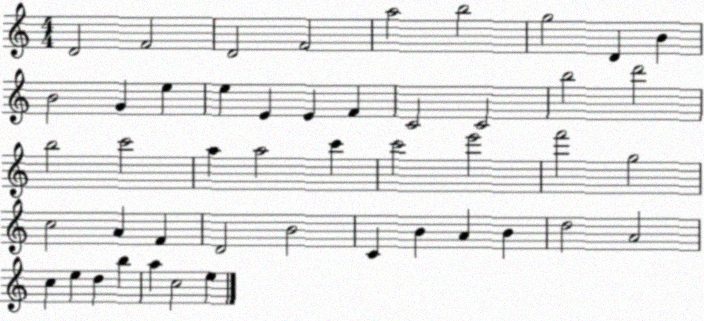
X:1
T:
M:4/4
L:1/8
K:C
D4 F4 | D4 F4 | a4 b4 | g4 D2 B2 |
B4 G2 e2 | e2 E2 E2 F2 | C4 C4 | b4 d'4 |
b4 c'4 | a2 a4 c'2 | c'4 e'4 | f'4 g4 |
c4 A2 F2 | D4 B4 | C2 B2 A2 B2 | d4 A4 |
c2 e2 d2 b2 | a2 c4 e2 |]